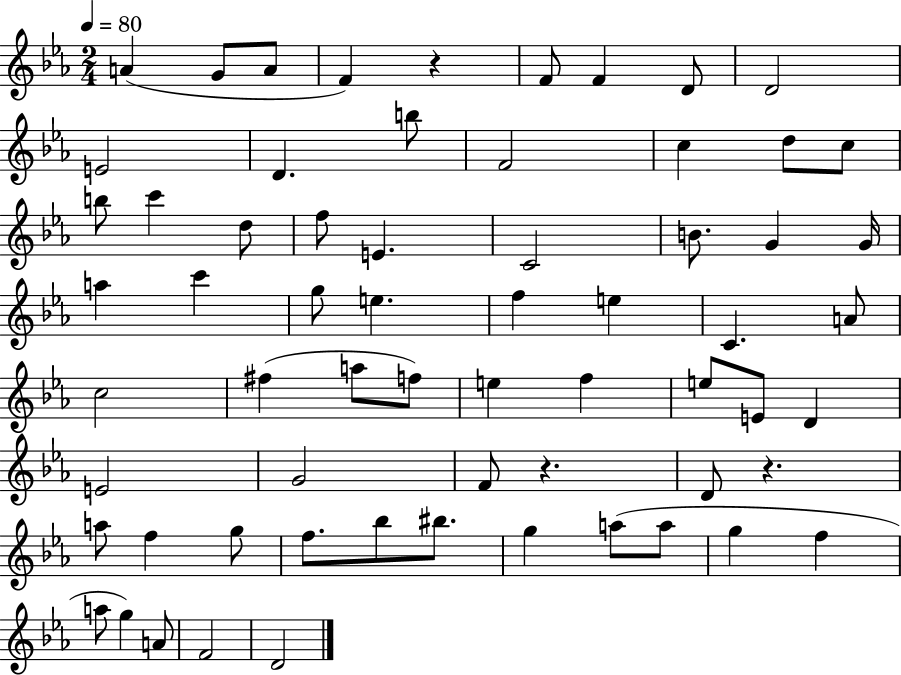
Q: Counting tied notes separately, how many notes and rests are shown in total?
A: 64